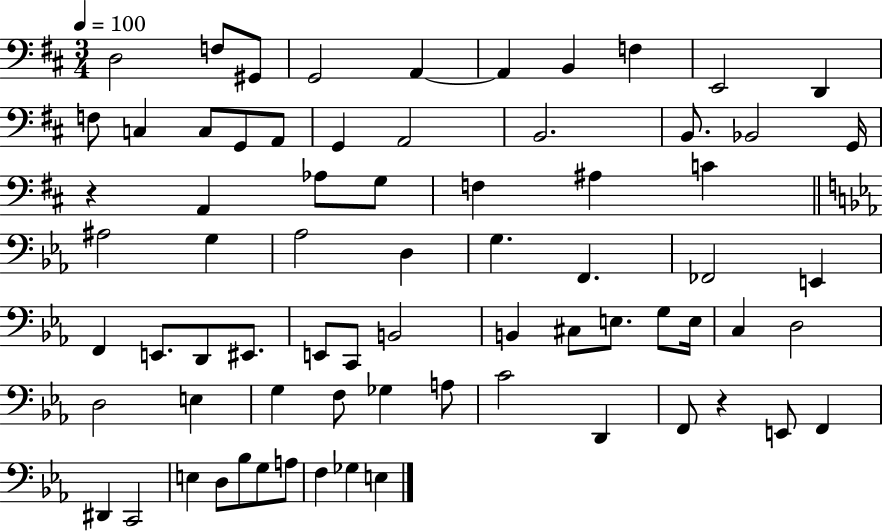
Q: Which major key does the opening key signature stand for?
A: D major